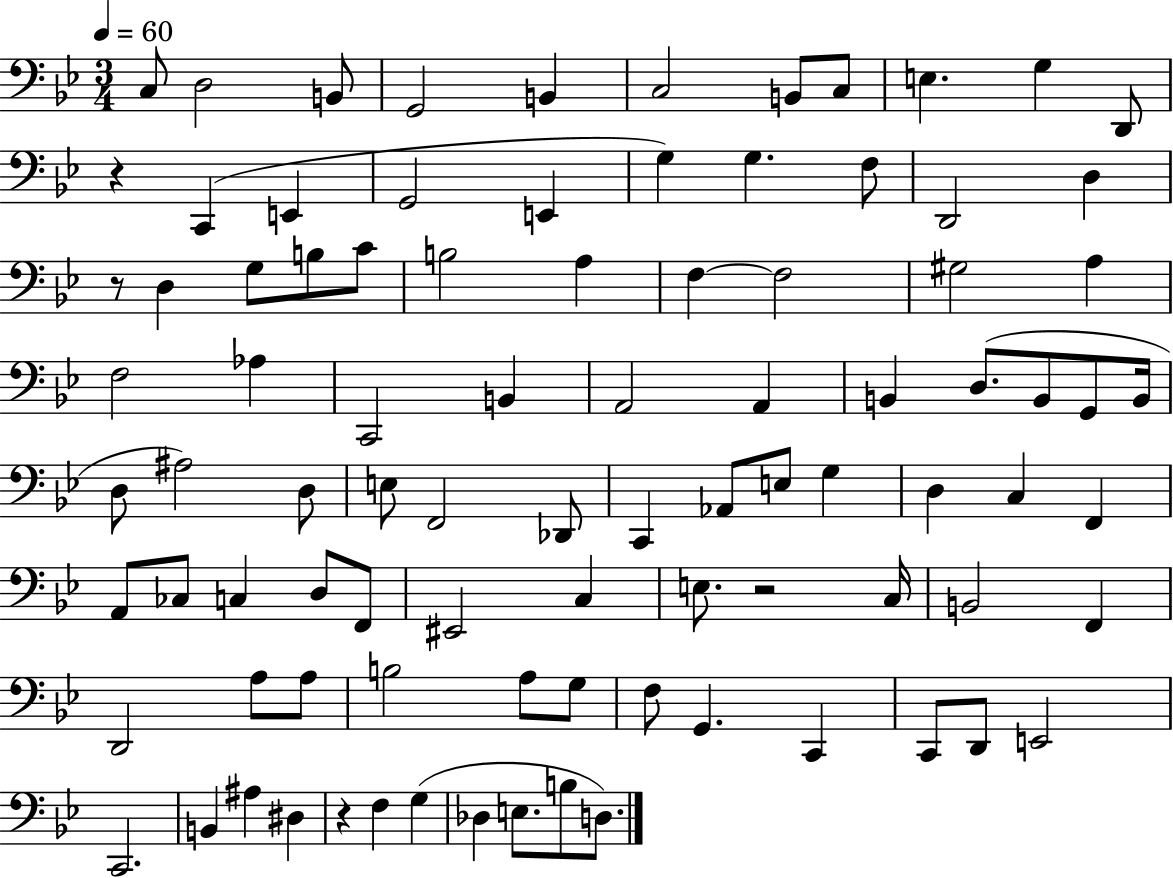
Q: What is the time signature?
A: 3/4